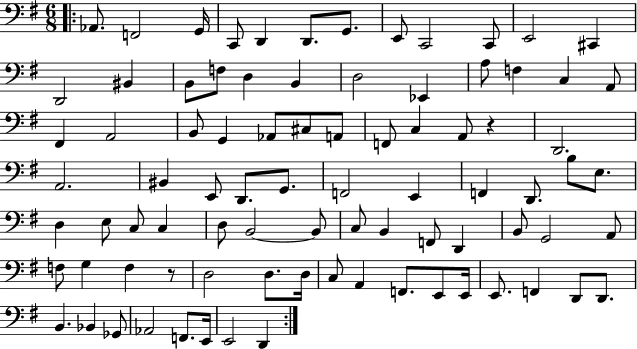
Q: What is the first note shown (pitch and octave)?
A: Ab2